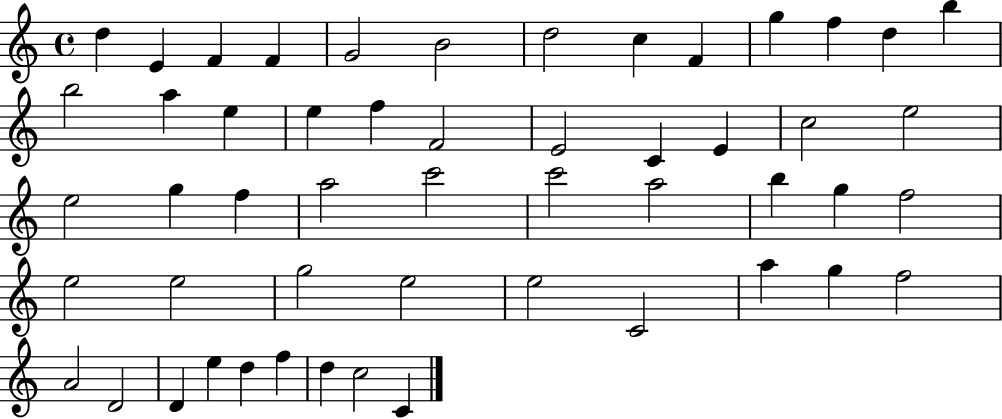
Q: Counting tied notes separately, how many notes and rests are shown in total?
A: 52